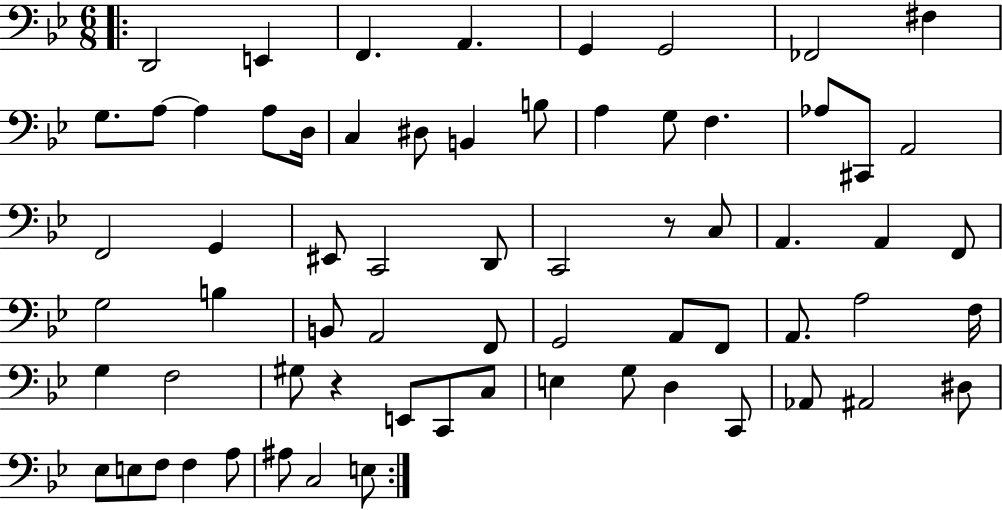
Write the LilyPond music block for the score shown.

{
  \clef bass
  \numericTimeSignature
  \time 6/8
  \key bes \major
  \repeat volta 2 { \bar ".|:" d,2 e,4 | f,4. a,4. | g,4 g,2 | fes,2 fis4 | \break g8. a8~ a4 a8 d16 | c4 dis8 b,4 b8 | a4 g8 f4. | aes8 cis,8 a,2 | \break f,2 g,4 | eis,8 c,2 d,8 | c,2 r8 c8 | a,4. a,4 f,8 | \break g2 b4 | b,8 a,2 f,8 | g,2 a,8 f,8 | a,8. a2 f16 | \break g4 f2 | gis8 r4 e,8 c,8 c8 | e4 g8 d4 c,8 | aes,8 ais,2 dis8 | \break ees8 e8 f8 f4 a8 | ais8 c2 e8 | }
}